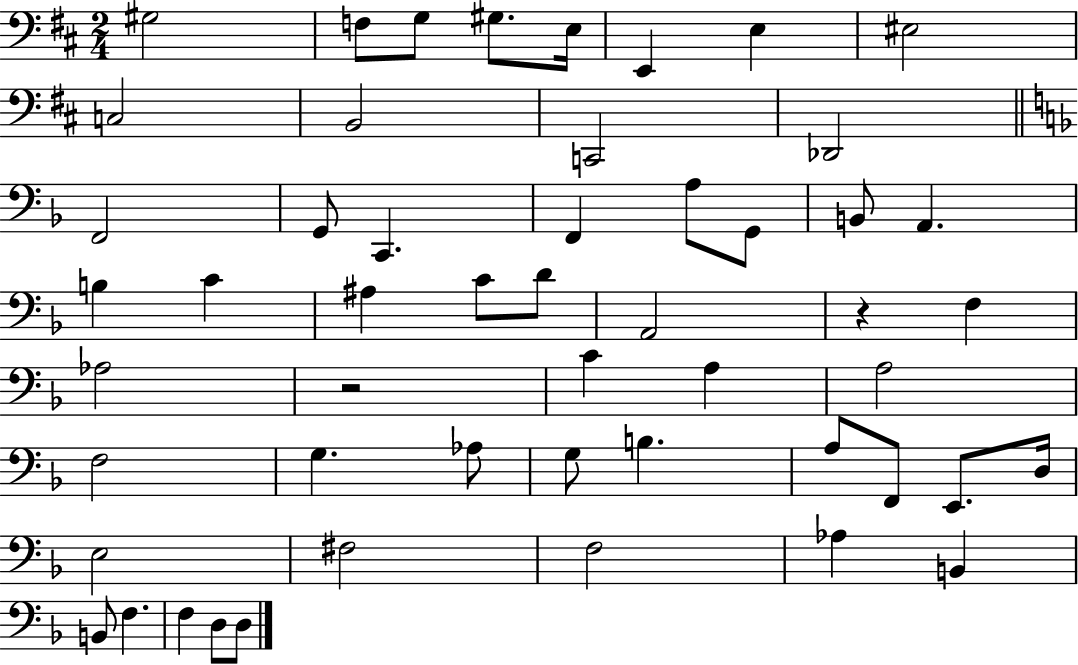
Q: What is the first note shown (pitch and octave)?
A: G#3